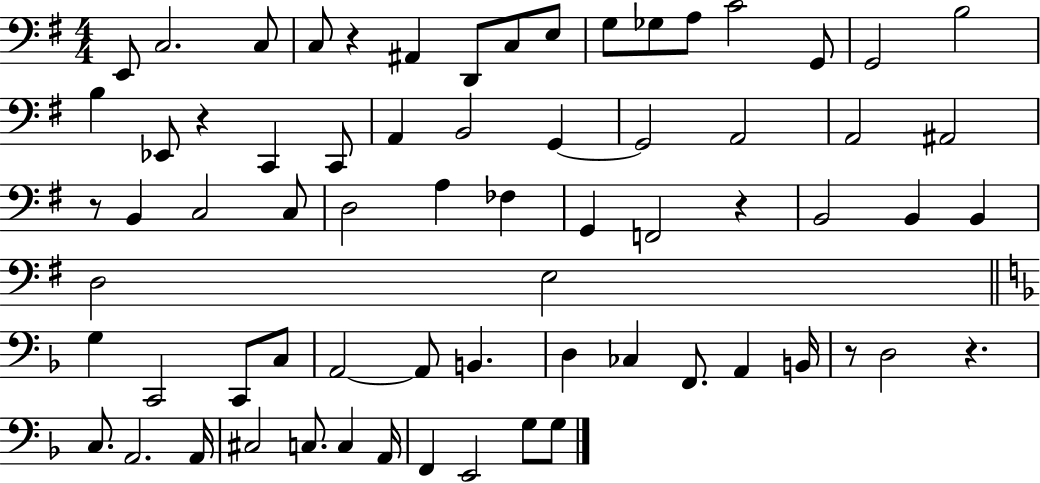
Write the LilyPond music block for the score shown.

{
  \clef bass
  \numericTimeSignature
  \time 4/4
  \key g \major
  e,8 c2. c8 | c8 r4 ais,4 d,8 c8 e8 | g8 ges8 a8 c'2 g,8 | g,2 b2 | \break b4 ees,8 r4 c,4 c,8 | a,4 b,2 g,4~ | g,2 a,2 | a,2 ais,2 | \break r8 b,4 c2 c8 | d2 a4 fes4 | g,4 f,2 r4 | b,2 b,4 b,4 | \break d2 e2 | \bar "||" \break \key f \major g4 c,2 c,8 c8 | a,2~ a,8 b,4. | d4 ces4 f,8. a,4 b,16 | r8 d2 r4. | \break c8. a,2. a,16 | cis2 c8. c4 a,16 | f,4 e,2 g8 g8 | \bar "|."
}